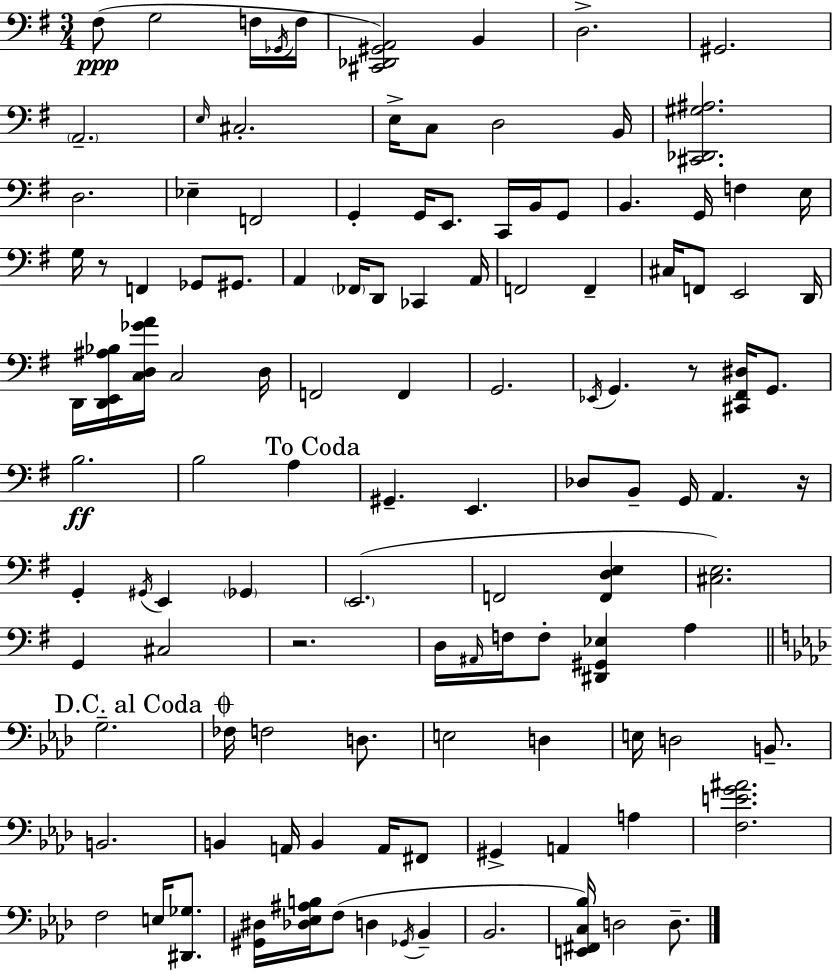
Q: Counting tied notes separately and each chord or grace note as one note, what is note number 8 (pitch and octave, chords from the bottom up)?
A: D3